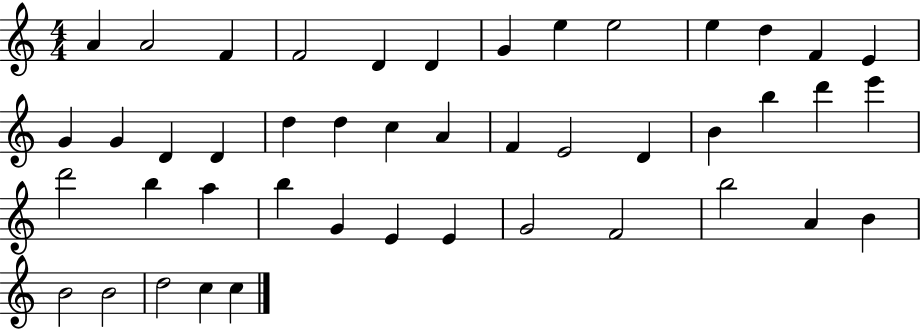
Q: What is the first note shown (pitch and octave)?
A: A4